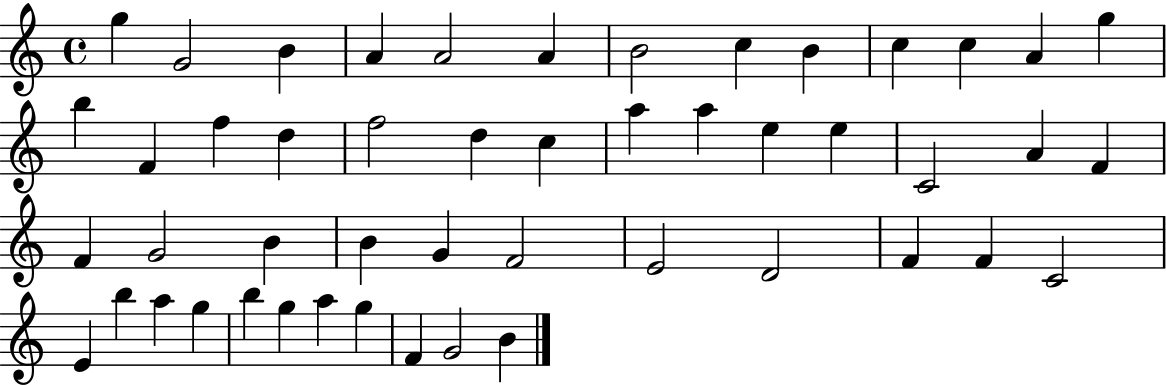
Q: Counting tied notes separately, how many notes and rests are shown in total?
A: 49